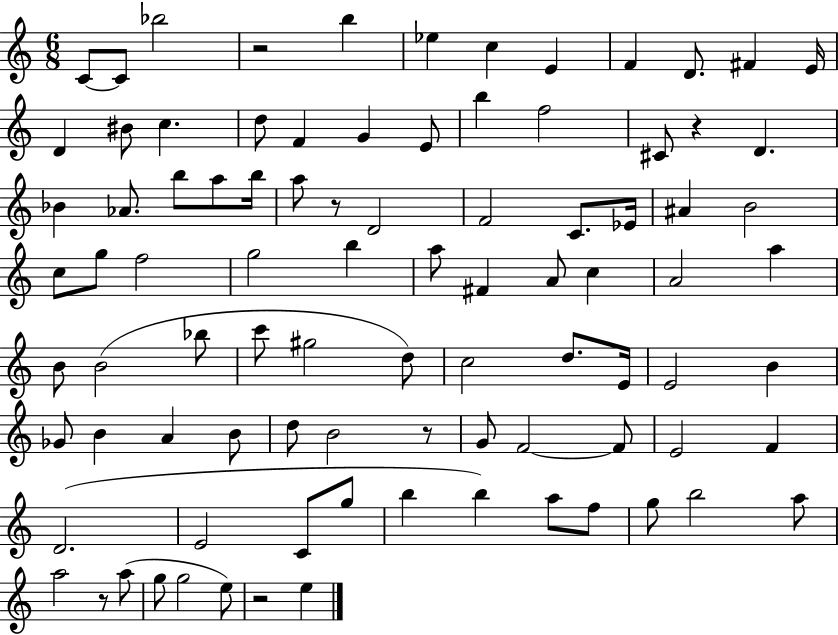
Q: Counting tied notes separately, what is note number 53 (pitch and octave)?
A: D5